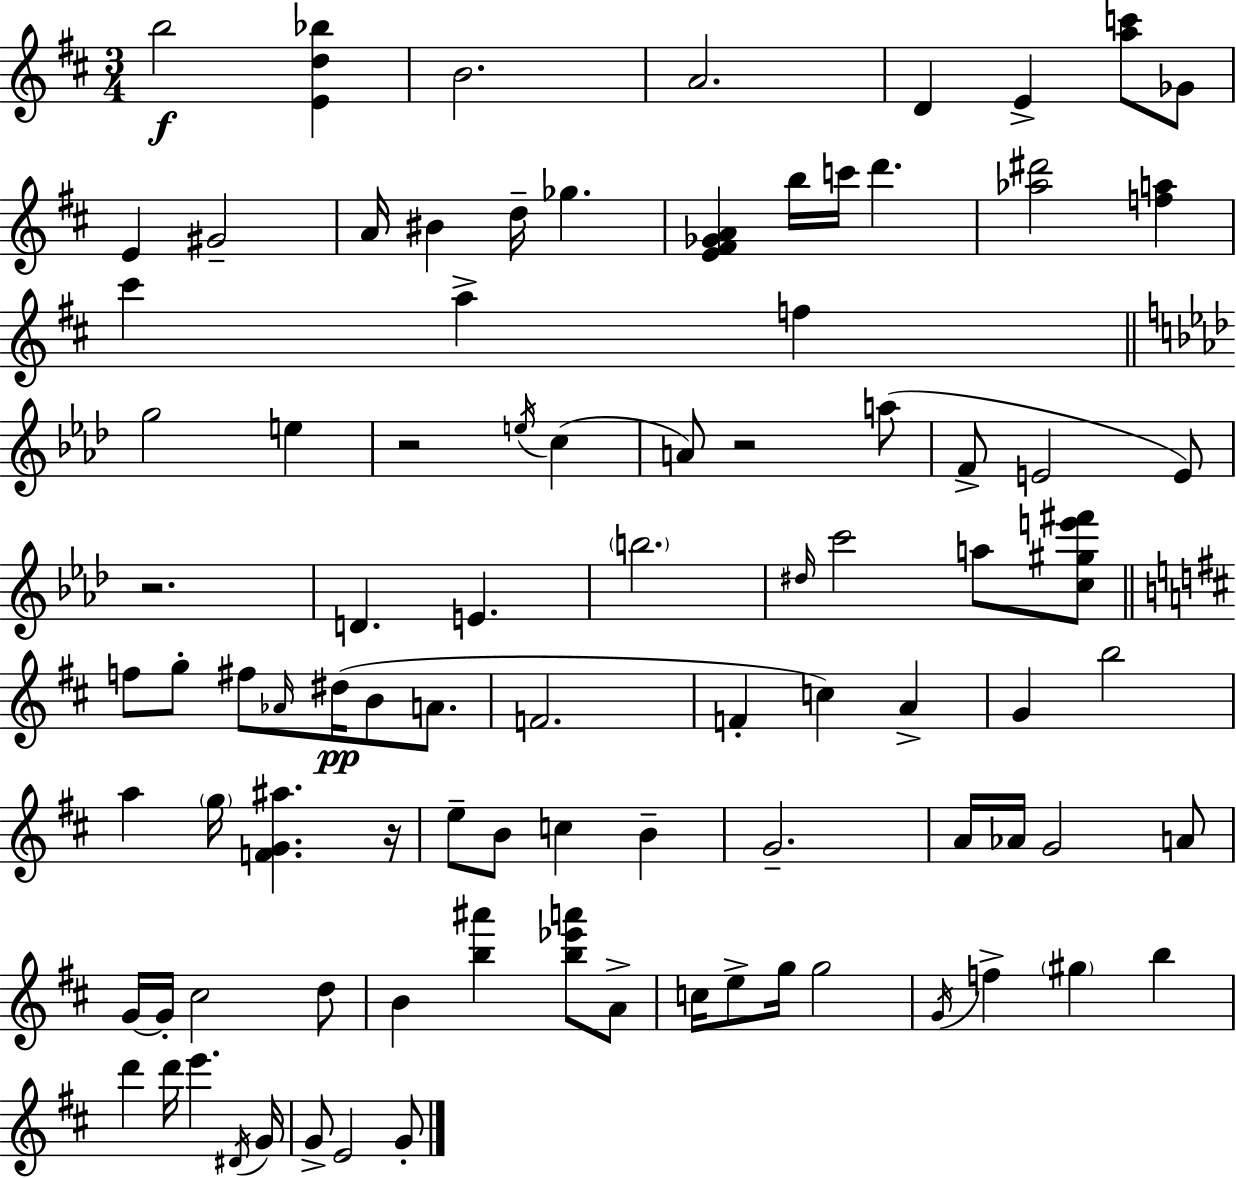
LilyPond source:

{
  \clef treble
  \numericTimeSignature
  \time 3/4
  \key d \major
  b''2\f <e' d'' bes''>4 | b'2. | a'2. | d'4 e'4-> <a'' c'''>8 ges'8 | \break e'4 gis'2-- | a'16 bis'4 d''16-- ges''4. | <e' fis' ges' a'>4 b''16 c'''16 d'''4. | <aes'' dis'''>2 <f'' a''>4 | \break cis'''4 a''4-> f''4 | \bar "||" \break \key f \minor g''2 e''4 | r2 \acciaccatura { e''16 }( c''4 | a'8) r2 a''8( | f'8-> e'2 e'8) | \break r2. | d'4. e'4. | \parenthesize b''2. | \grace { dis''16 } c'''2 a''8 <c'' gis'' e''' fis'''>8 | \break \bar "||" \break \key d \major f''8 g''8-. fis''8 \grace { aes'16 } dis''16(\pp b'8 a'8. | f'2. | f'4-. c''4) a'4-> | g'4 b''2 | \break a''4 \parenthesize g''16 <f' g' ais''>4. r16 | e''8-- b'8 c''4 b'4-- | g'2.-- | a'16 aes'16 g'2 a'8 | \break g'16~ g'16-. cis''2 d''8 | b'4 <b'' ais'''>4 <b'' ees''' a'''>8 a'8-> | c''16 e''8-> g''16 g''2 | \acciaccatura { g'16 } f''4-> \parenthesize gis''4 b''4 | \break d'''4 d'''16 e'''4. \acciaccatura { dis'16 } g'16 | g'8-> e'2 g'8-. | \bar "|."
}